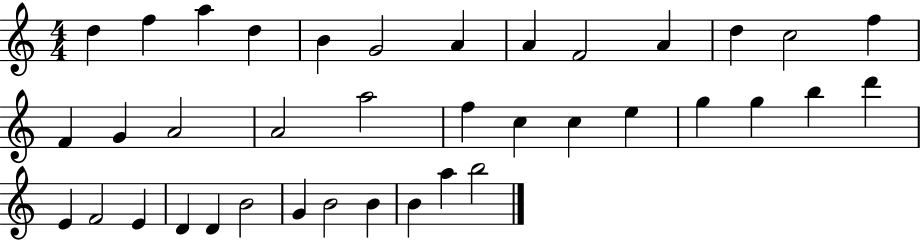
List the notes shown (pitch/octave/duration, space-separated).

D5/q F5/q A5/q D5/q B4/q G4/h A4/q A4/q F4/h A4/q D5/q C5/h F5/q F4/q G4/q A4/h A4/h A5/h F5/q C5/q C5/q E5/q G5/q G5/q B5/q D6/q E4/q F4/h E4/q D4/q D4/q B4/h G4/q B4/h B4/q B4/q A5/q B5/h